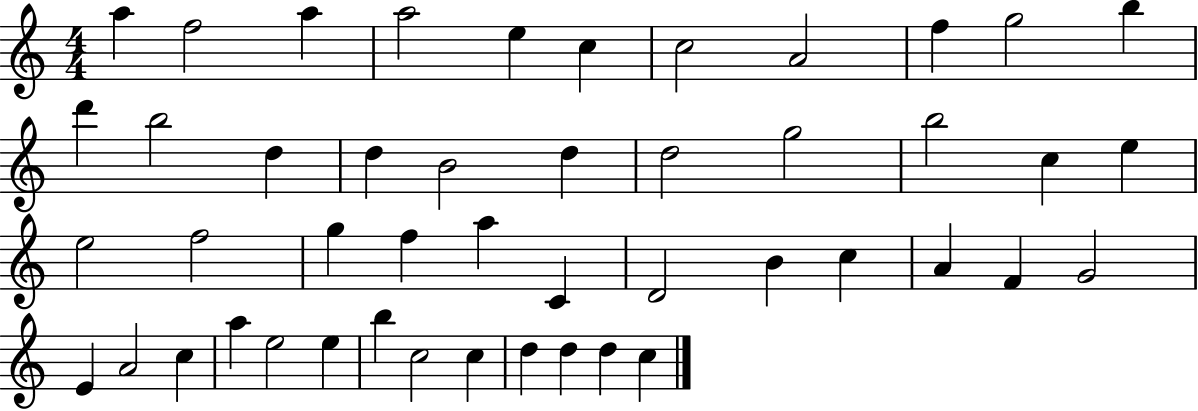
A5/q F5/h A5/q A5/h E5/q C5/q C5/h A4/h F5/q G5/h B5/q D6/q B5/h D5/q D5/q B4/h D5/q D5/h G5/h B5/h C5/q E5/q E5/h F5/h G5/q F5/q A5/q C4/q D4/h B4/q C5/q A4/q F4/q G4/h E4/q A4/h C5/q A5/q E5/h E5/q B5/q C5/h C5/q D5/q D5/q D5/q C5/q